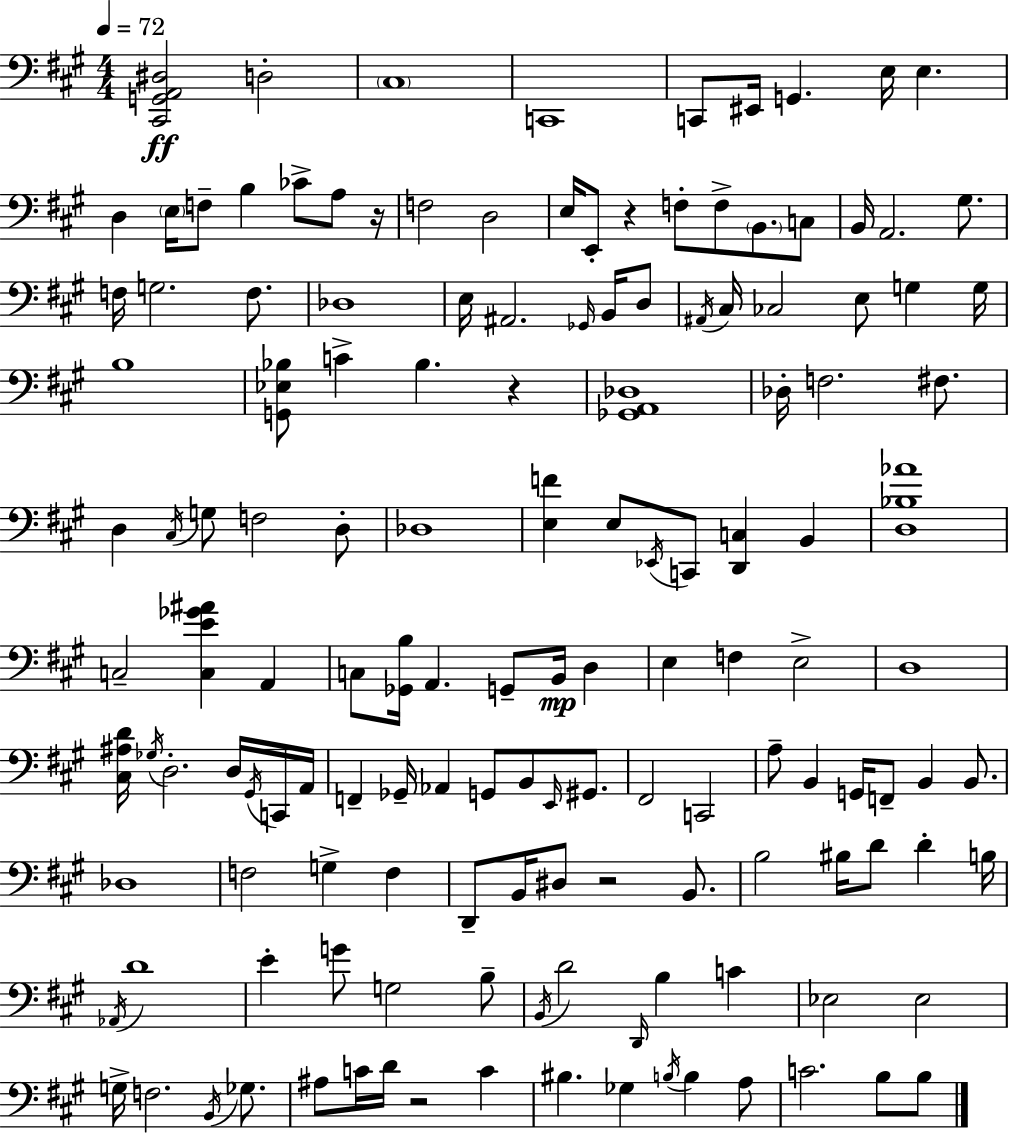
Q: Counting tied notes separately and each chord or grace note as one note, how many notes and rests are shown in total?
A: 144